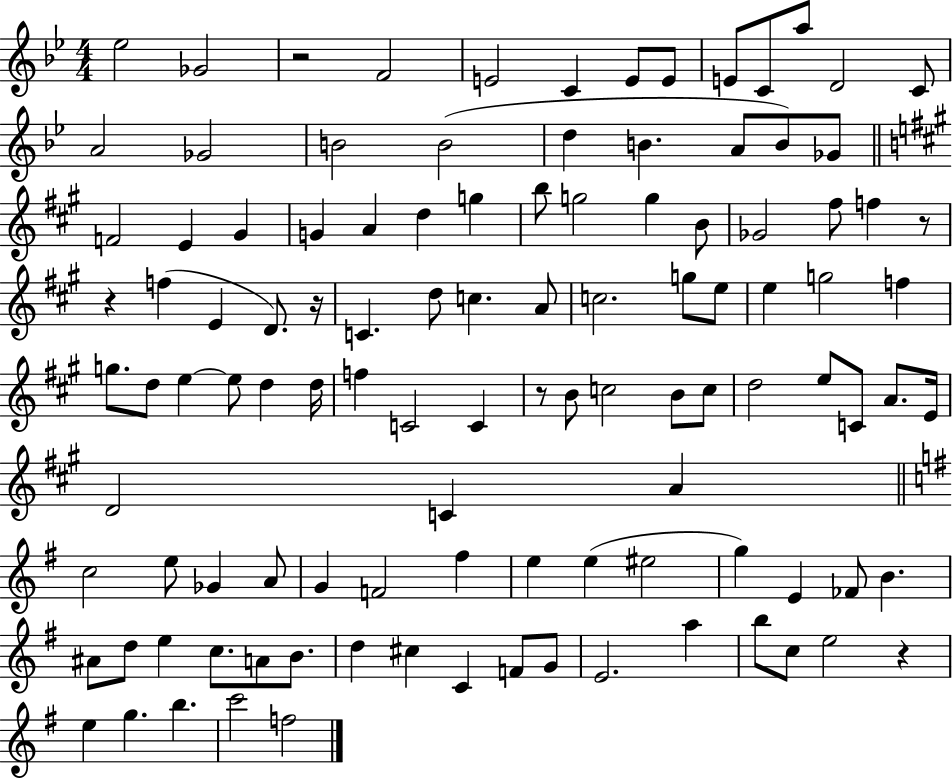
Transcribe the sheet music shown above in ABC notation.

X:1
T:
M:4/4
L:1/8
K:Bb
e4 _G4 | z4 F4 | =E4 C2 =E =E | =E C a D4 C |
A4 _G4 | =B4 (=B4 | d2 =B3 A =B) _G ||
K:A
=F4 E2 G2 | =G2 A2 d2 =g2 | b =g4 =g2 B | _G4 f =f2 z |
z2 (=f2 E2 D3/2) z/2 | =C3 d =c3 A | =c6 =g e | e2 =g4 =f2 |
=g3/2 d e2- e d2 d/2 | =f2 =C4 =C2 | z B =c4 B =c | d4 e =C A3/2 E/2 |
D4 =C2 A2 ||
K:G
c4 e _G2 A | G2 =F4 ^f2 | e2 (e2 ^e4 | g2) E2 _F B3 |
^A d e2 c3/2 =A B3/2 | d2 ^c2 =C2 =F G | E6 a2 | b c e4 z2 |
e2 g3 b3 | c'4 =f4 |]